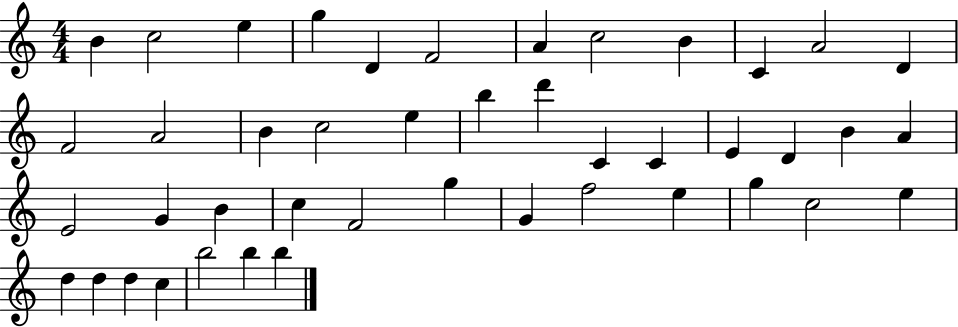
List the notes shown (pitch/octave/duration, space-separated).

B4/q C5/h E5/q G5/q D4/q F4/h A4/q C5/h B4/q C4/q A4/h D4/q F4/h A4/h B4/q C5/h E5/q B5/q D6/q C4/q C4/q E4/q D4/q B4/q A4/q E4/h G4/q B4/q C5/q F4/h G5/q G4/q F5/h E5/q G5/q C5/h E5/q D5/q D5/q D5/q C5/q B5/h B5/q B5/q